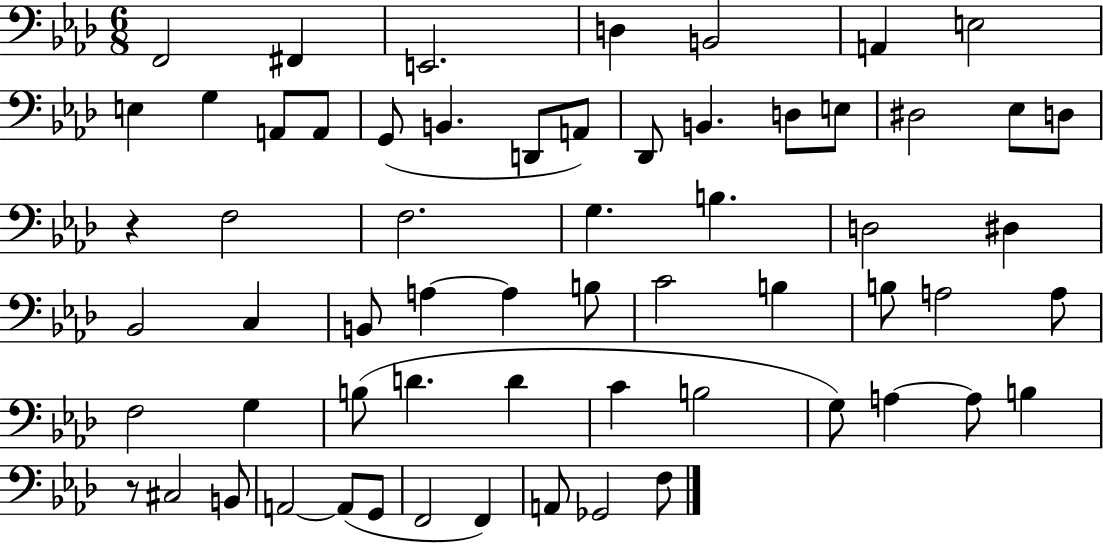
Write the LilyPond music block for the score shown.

{
  \clef bass
  \numericTimeSignature
  \time 6/8
  \key aes \major
  f,2 fis,4 | e,2. | d4 b,2 | a,4 e2 | \break e4 g4 a,8 a,8 | g,8( b,4. d,8 a,8) | des,8 b,4. d8 e8 | dis2 ees8 d8 | \break r4 f2 | f2. | g4. b4. | d2 dis4 | \break bes,2 c4 | b,8 a4~ a4 b8 | c'2 b4 | b8 a2 a8 | \break f2 g4 | b8( d'4. d'4 | c'4 b2 | g8) a4~ a8 b4 | \break r8 cis2 b,8 | a,2~ a,8( g,8 | f,2 f,4) | a,8 ges,2 f8 | \break \bar "|."
}